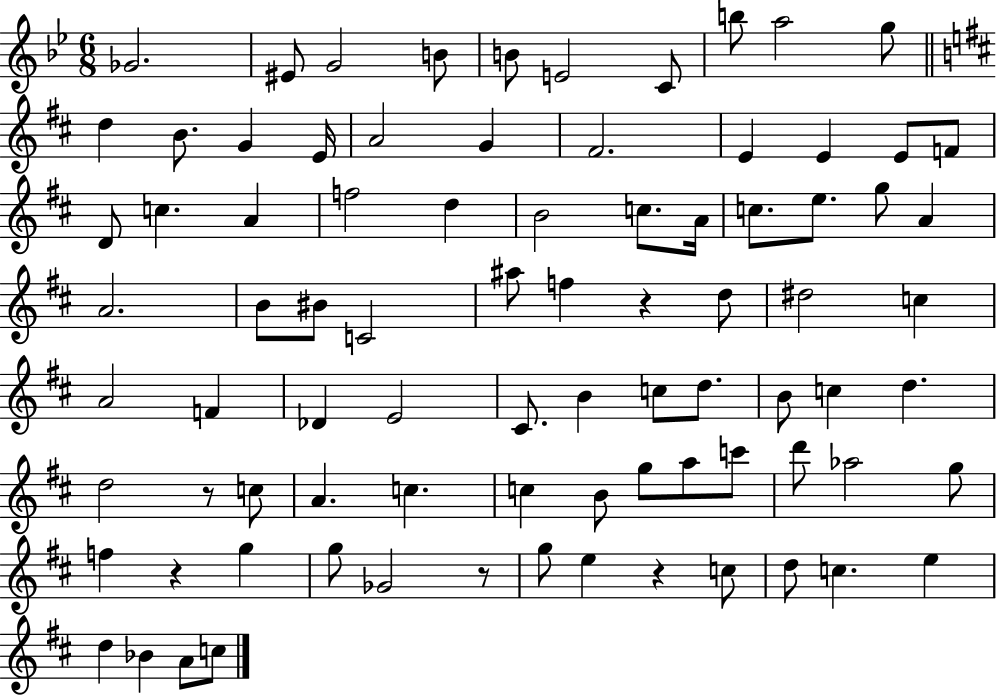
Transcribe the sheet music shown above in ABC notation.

X:1
T:
M:6/8
L:1/8
K:Bb
_G6 | ^E G4 =B | =B =E4 C | =b a4 g ||
K:D
d2 B3/2 G2 E/2 | A4 G2 | F6 | E2 E2 E =F |
D =c3 A2 | =f4 d2 | B4 =c3/2 A/2 | =c3/2 e3/2 g A2 |
A6 | B ^B =C4 | ^a =f2 z2 d | ^d4 =c2 |
A4 =F2 | _D2 E4 | C3/2 B2 =c d3/2 | B =c2 d3 |
d4 z =c | A3 =c3 | =c2 B g a =c' | d' _a4 g |
=f2 z2 g2 | g _G4 z | g e2 z2 =c | d =c3 e2 |
d2 _B2 A =c |]